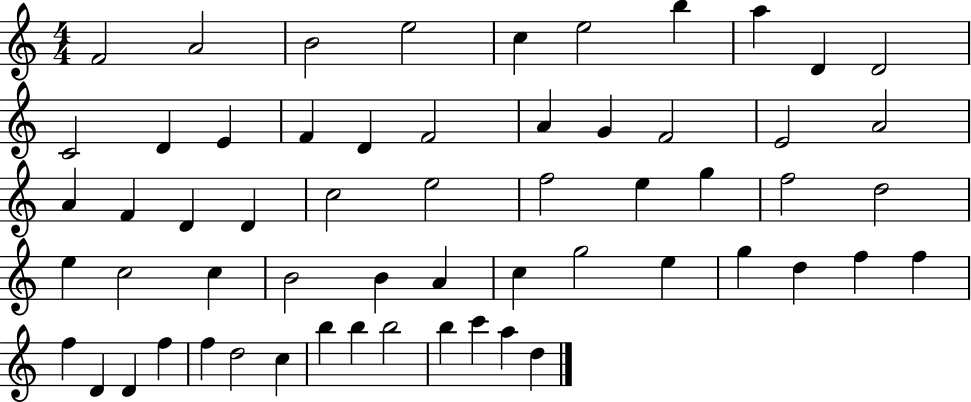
X:1
T:
M:4/4
L:1/8
K:C
F4 A4 | B4 e4 | c2 e4 b2 | a2 D2 D4 |
C4 D2 E2 | F2 D2 F4 | A2 G2 F4 | E4 A4 |
A2 F2 D2 D2 | c4 e4 | f4 e2 g2 | f4 d4 |
e2 c4 c2 | B4 B2 A2 | c2 g4 e2 | g2 d2 f2 f2 |
f2 D2 D2 f2 | f2 d4 c2 | b2 b2 b4 | b2 c'2 a2 d2 |]